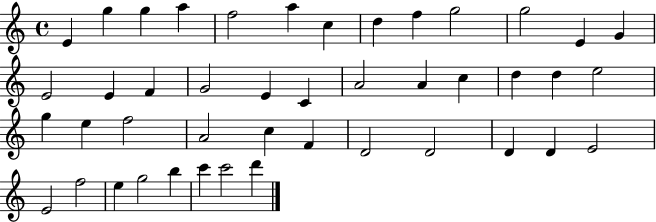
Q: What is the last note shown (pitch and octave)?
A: D6